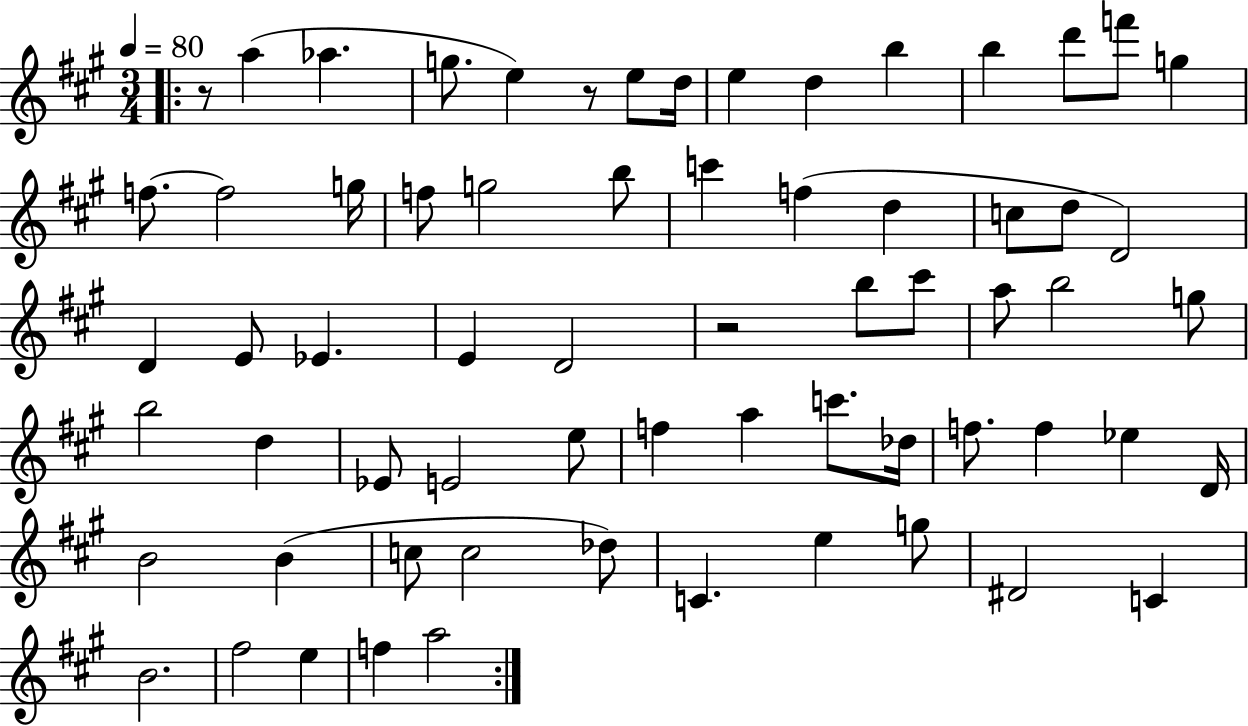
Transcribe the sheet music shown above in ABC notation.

X:1
T:
M:3/4
L:1/8
Q:1/4=80
K:A
|: z (a2 _a3 | =g3/2 e2) z e d/2 | e2 d2 b2 | b2 d' =f' =g2 |
=f3/2- =f4 =g/2 | =f =g4 b | =c'2 (=f2 d2 | =c d D4) |
D2 E _E3 | E2 D4 | z4 b c' | a b4 =g |
b4 d2 | _E =E4 =e | =f2 a2 =c'3/2 _d/2 | =f3/2 =f2 _e2 D/2 |
B4 (B2 | =c =c4 _d) | =C3 e2 =g | ^D4 =C2 |
B6 | f4 e2 | =f2 a4 :|